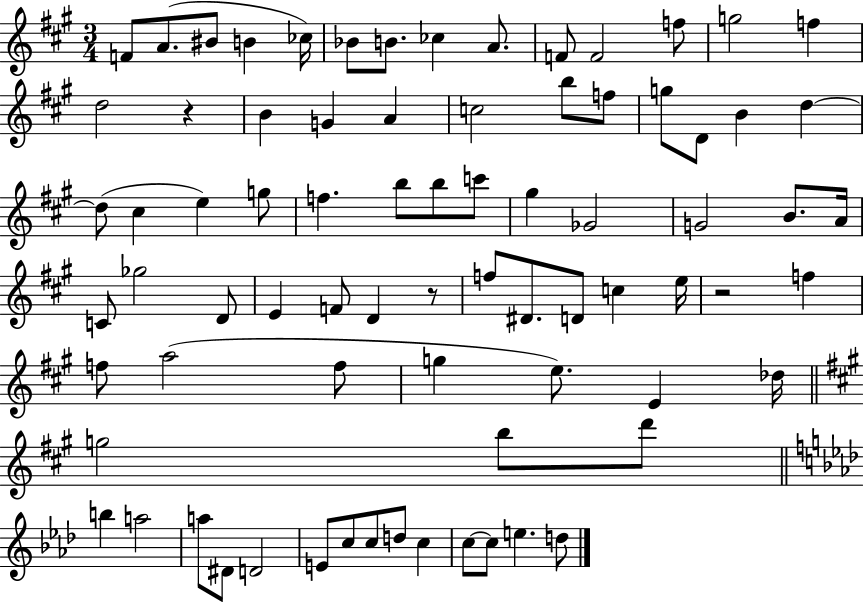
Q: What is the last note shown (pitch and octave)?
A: D5